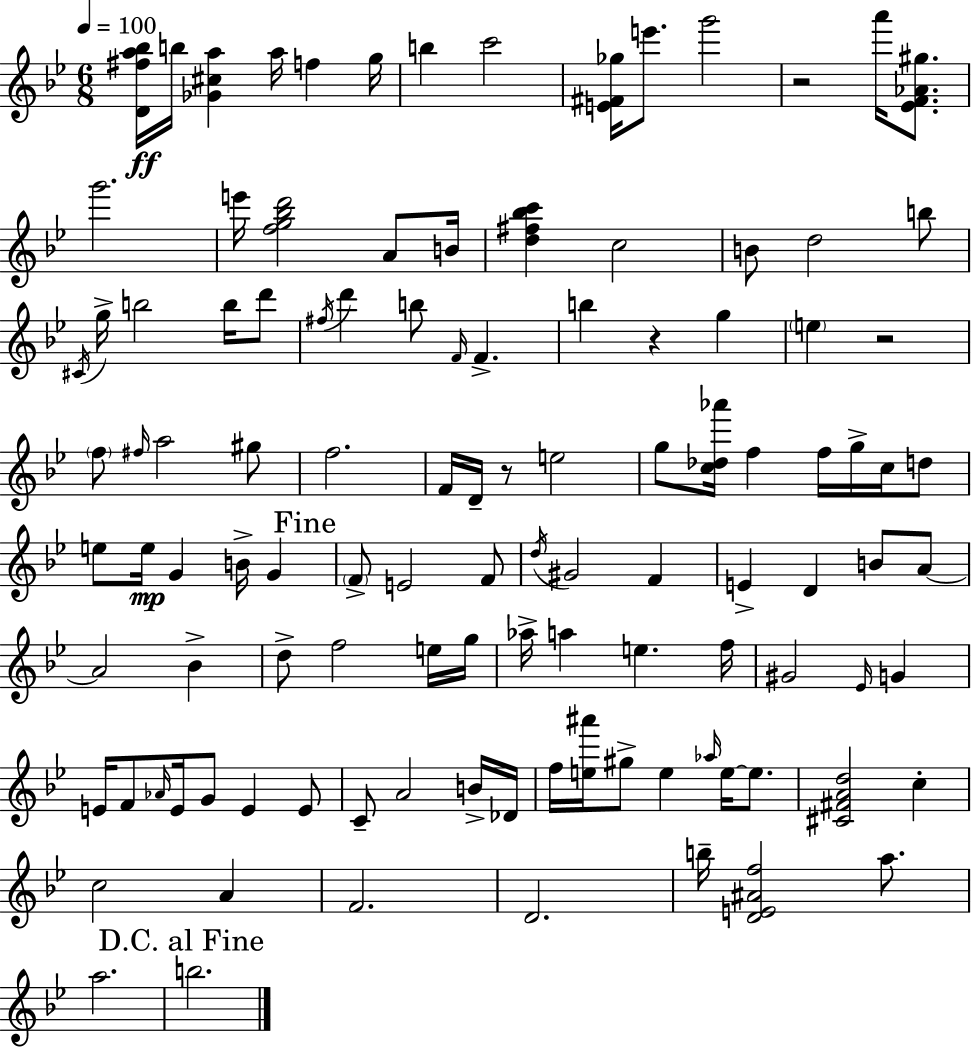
[D4,F#5,A5,Bb5]/s B5/s [Gb4,C#5,A5]/q A5/s F5/q G5/s B5/q C6/h [E4,F#4,Gb5]/s E6/e. G6/h R/h A6/s [Eb4,F4,Ab4,G#5]/e. G6/h. E6/s [F5,G5,Bb5,D6]/h A4/e B4/s [D5,F#5,Bb5,C6]/q C5/h B4/e D5/h B5/e {C#4/s} G5/s B5/h B5/s D6/e {F#5/s} D6/q B5/e {F4/s} F4/q. B5/q R/q G5/q E5/q R/h F5/e {F#5/s} A5/h G#5/e F5/h. F4/s D4/s R/e E5/h G5/e [C5,Db5,Ab6]/s F5/q F5/s G5/s C5/s D5/e E5/e E5/s G4/q B4/s G4/q F4/e E4/h F4/e {D5/s} G#4/h F4/q E4/q D4/q B4/e A4/e A4/h Bb4/q D5/e F5/h E5/s G5/s Ab5/s A5/q E5/q. F5/s G#4/h {Eb4/s} G4/q E4/s F4/e {Ab4/s} E4/s G4/e E4/q E4/e C4/e A4/h B4/s Db4/s F5/s [E5,A#6]/s G#5/e E5/q {Ab5/s} E5/s E5/e. [C#4,F#4,A4,D5]/h C5/q C5/h A4/q F4/h. D4/h. B5/s [D4,E4,A#4,F5]/h A5/e. A5/h. B5/h.